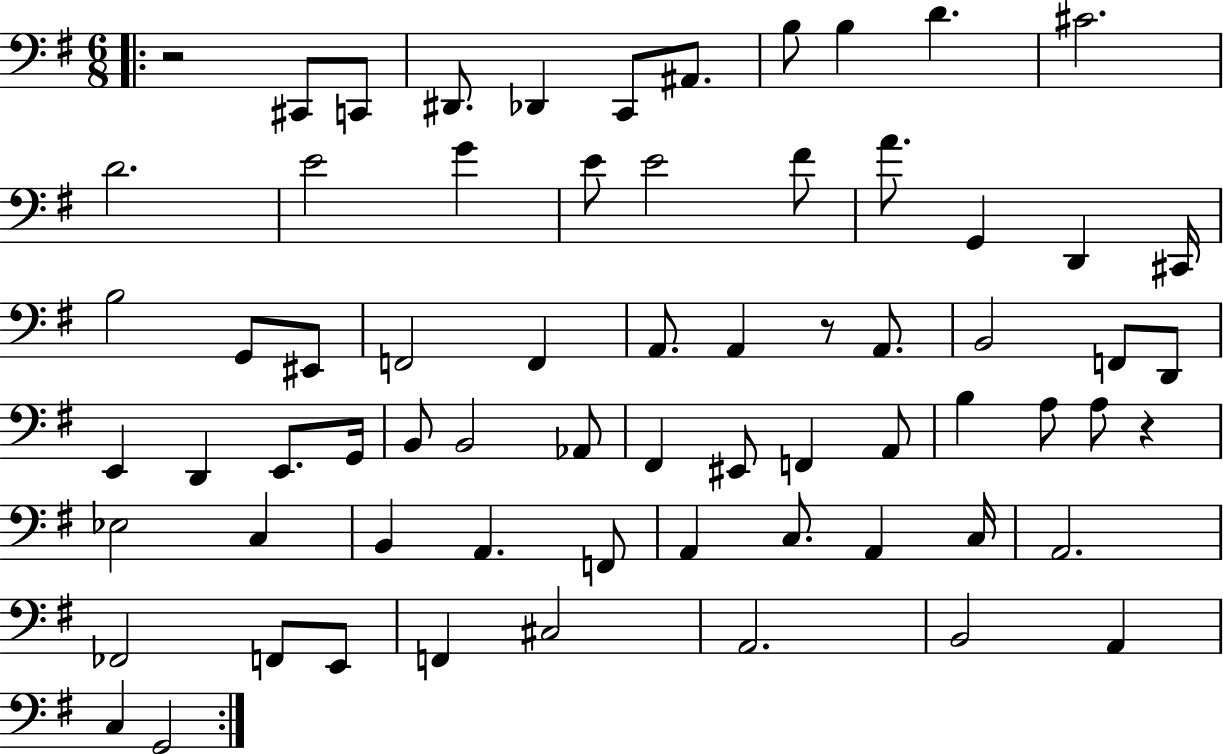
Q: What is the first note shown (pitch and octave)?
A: C#2